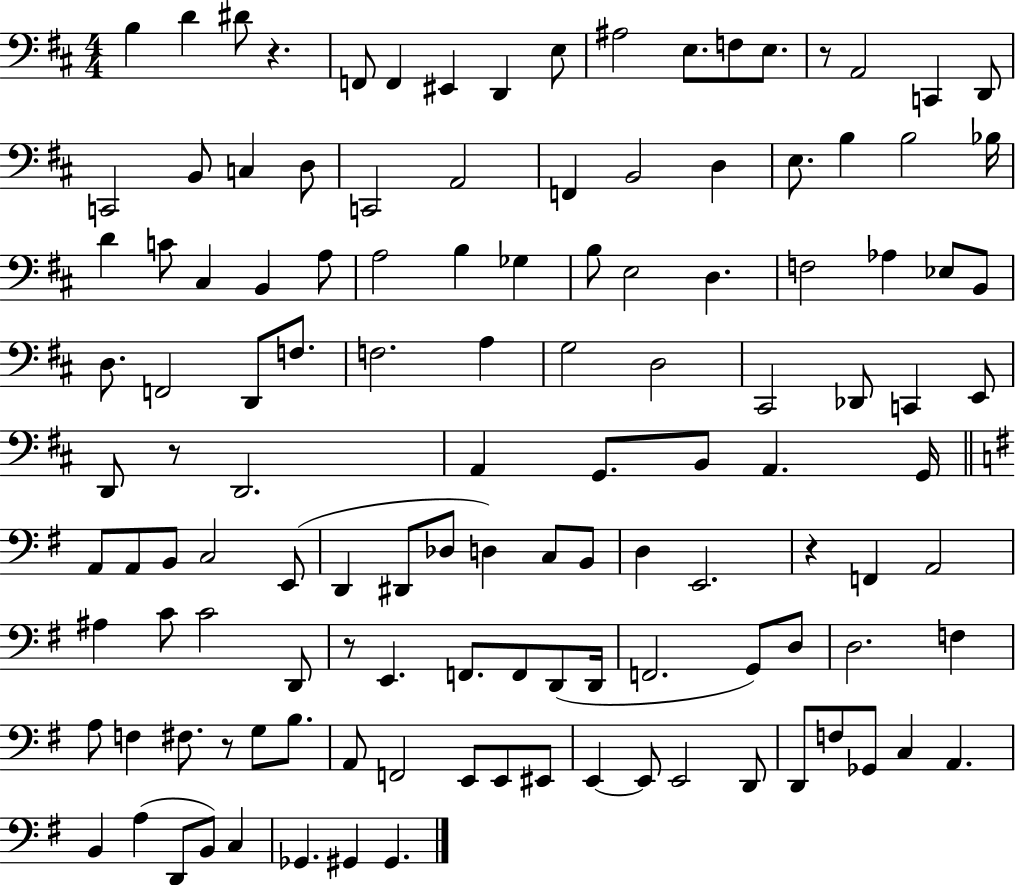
X:1
T:
M:4/4
L:1/8
K:D clef=bass
B,2 D2 ^D z3 | =F,, =F,,2 ^E,,2 D,,2 =E, | ^A,4 E,3/2 =F, E,3/2 | z A,,4 =C,,2 D,, |
=C,,4 B,, =C,2 D, | =C,,4 A,,4 | =F,,2 B,,4 D,2 | E,3/2 B,2 B,4 _B,/2 |
D2 =C ^C,2 B,,2 A, | A,4 B,2 _G,2 | B, E,4 D,3 | =F,4 _A,2 _E, B,, |
D,3/2 =F,,4 D,, =F,3/2 | =F,6 A,2 | G,4 D,4 | C,,4 _D,, =C,,2 E,, |
D,, z D,,6 | A,,2 G,,3/2 B,, A,,3 G,,/2 ||
K:G clef=bass
A,, A,, B,, C,4 (E,, | D,,2 ^D,, _D, =D,2) C, B,, | D,2 E,,6 | z2 =F,,2 A,,4 |
^A,2 C C4 D,, | z E,,3 =F,,3/2 =F,, (D,, D,,/2 | =F,,6 G,,) D, | D,6 =F,2 |
A, =F,2 ^F,3/2 z G, B,3/2 | A,, =F,,4 E,, E,, ^E,, | E,,2- E,, E,,4 D,, | D,, =F, _G,, C,2 A,,3 |
B,,2 (A,2 D,, B,,) C,2 | _G,,3 ^G,,2 ^G,,3 |]